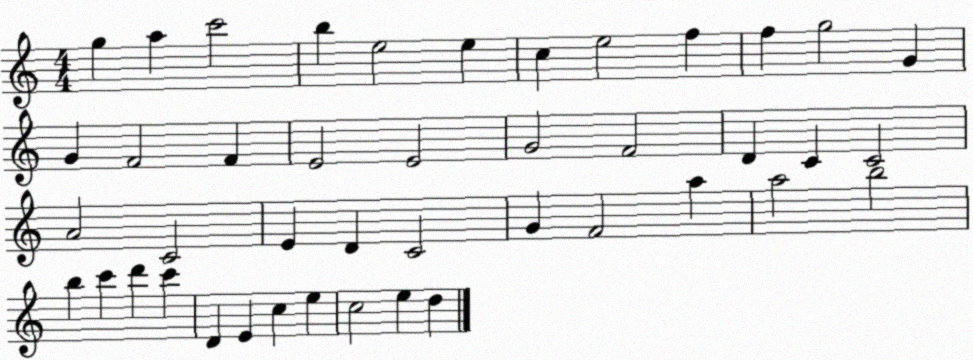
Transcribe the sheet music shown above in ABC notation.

X:1
T:
M:4/4
L:1/8
K:C
g2 a2 c'4 | b2 e4 e2 | c2 e4 f2 | f2 g4 G2 |
G2 F4 F2 | E4 E4 | G4 F4 | D2 C2 C4 |
A4 C4 | E2 D2 C4 | G2 F4 a2 | a4 b4 |
b2 c'2 d'2 c'2 | D2 E2 c2 e2 | c4 e2 d2 |]